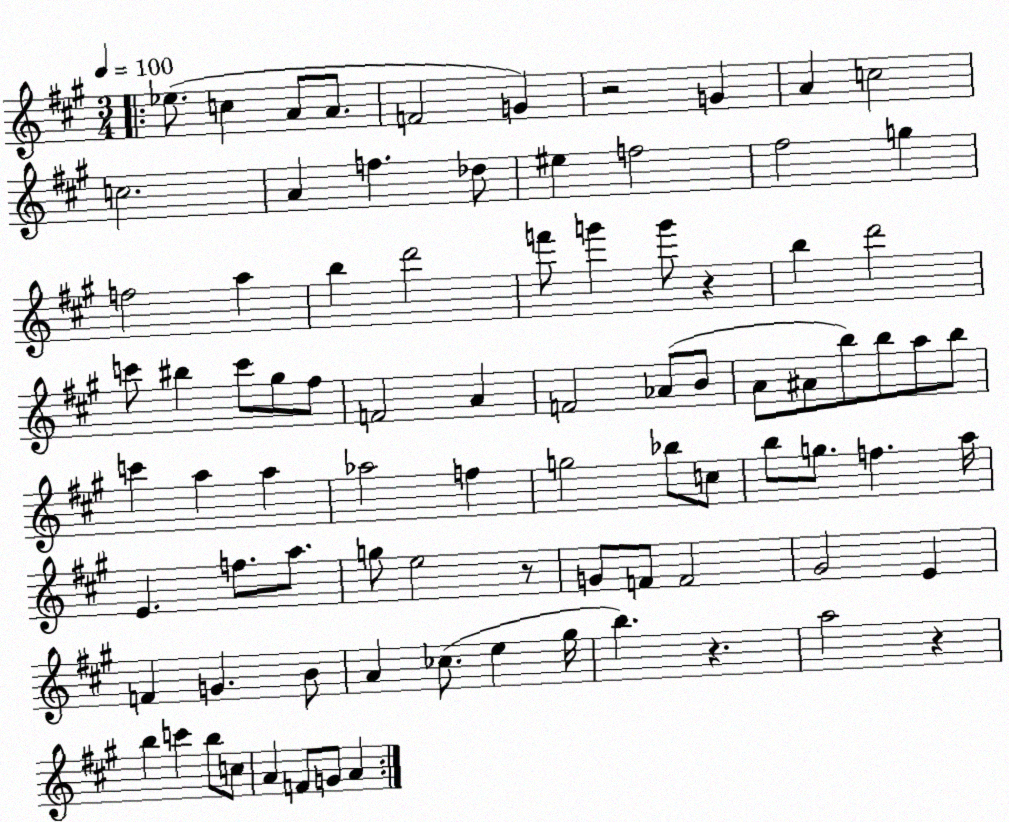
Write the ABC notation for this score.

X:1
T:
M:3/4
L:1/8
Q:1/4=100
K:A
|: (_e3/2 =c2 A A3/2 | =F4 =G2) | z4 =G2 | A2 =c4 |
=c6 | A2 =f3 _d | ^e2 =f4 | f4 =g2 |
=f4 a2 | b2 d'4 | =f' =g'2 =g' z2 | b2 d'4 |
=c' ^b2 =c' g f | =F4 A2 | =F4 (_A B | A ^A b) b =a b |
=c'2 a2 a2 | _a4 =f2 | =g4 _b =c | b =g3/2 =f3 a/2 |
E3 =f3/2 a3/2 | =g e4 z | =G =F =F4 | G4 E2 |
=F2 =G3 B | A2 (_c3/2 e2 g/2 | b3) z3 | a4 z2 |
b2 =c'2 b =c | A2 =F =G A2 :|